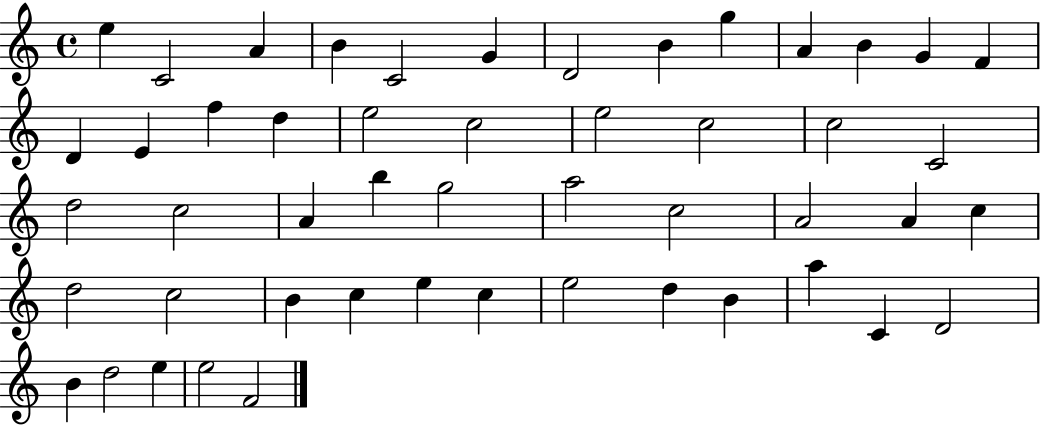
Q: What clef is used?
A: treble